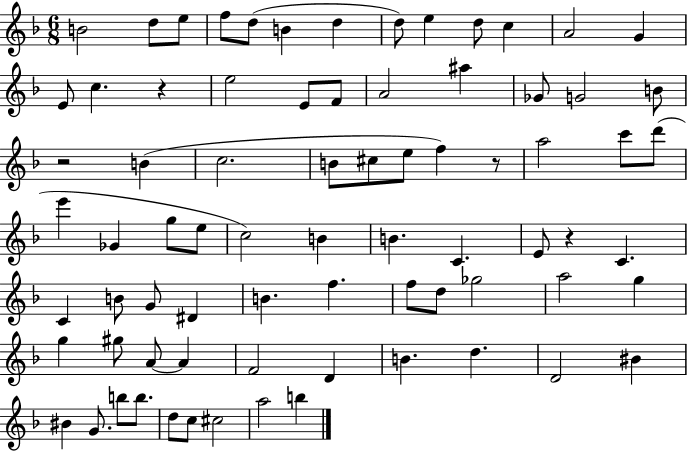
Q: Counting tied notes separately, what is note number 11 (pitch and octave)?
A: C5